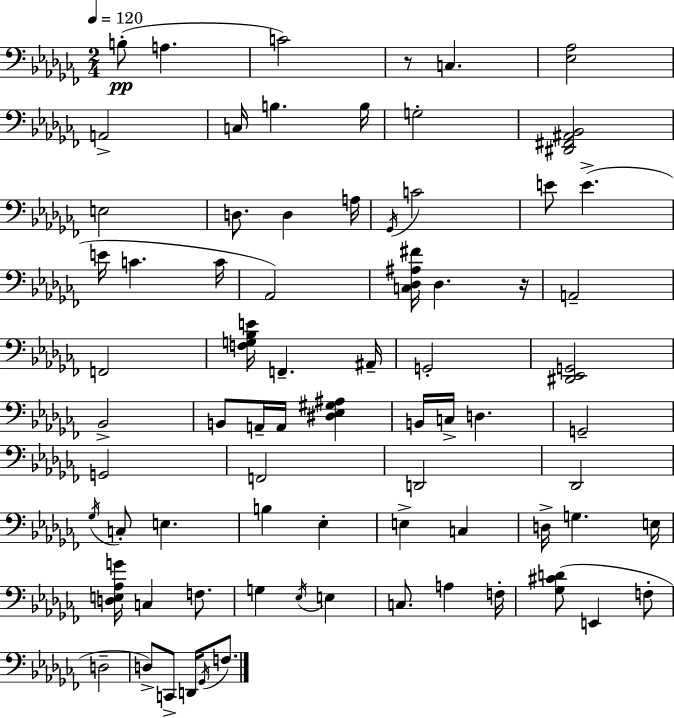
B3/e A3/q. C4/h R/e C3/q. [Eb3,Ab3]/h A2/h C3/s B3/q. B3/s G3/h [D#2,F#2,A#2,Bb2]/h E3/h D3/e. D3/q A3/s {Gb2/s} C4/h E4/e E4/q. E4/s C4/q. C4/s Ab2/h [C3,Db3,A#3,F#4]/s Db3/q. R/s A2/h F2/h [F3,G3,Bb3,E4]/s F2/q. A#2/s G2/h [D#2,Eb2,G2]/h Bb2/h B2/e A2/s A2/s [D#3,Eb3,G#3,A#3]/q B2/s C3/s D3/q. G2/h G2/h F2/h D2/h Db2/h {Gb3/s} C3/e E3/q. B3/q Eb3/q E3/q C3/q D3/s G3/q. E3/s [D3,E3,Ab3,G4]/s C3/q F3/e. G3/q {Eb3/s} E3/q C3/e. A3/q F3/s [Gb3,C#4,D4]/e E2/q F3/e D3/h D3/e C2/e D2/s {Gb2/s} F3/e.